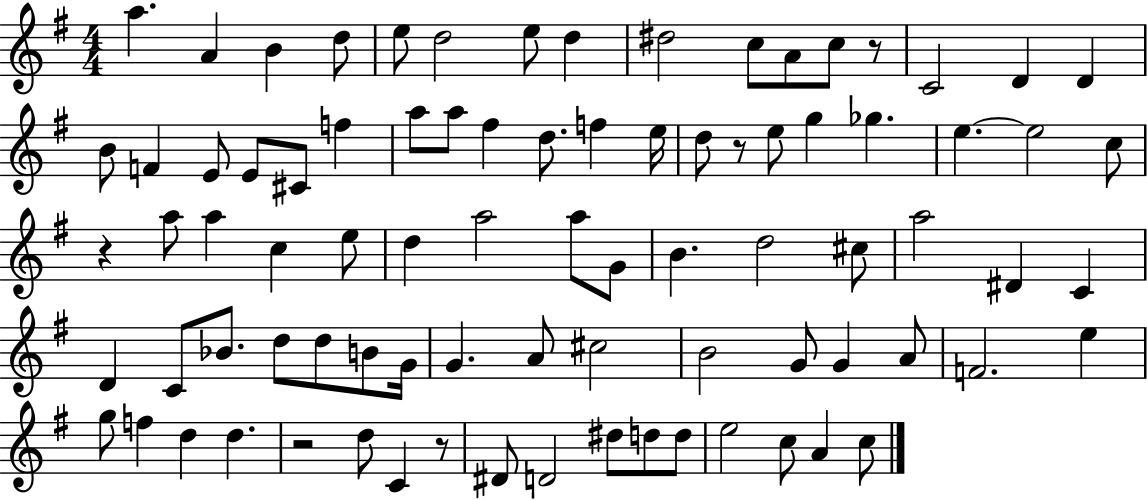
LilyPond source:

{
  \clef treble
  \numericTimeSignature
  \time 4/4
  \key g \major
  a''4. a'4 b'4 d''8 | e''8 d''2 e''8 d''4 | dis''2 c''8 a'8 c''8 r8 | c'2 d'4 d'4 | \break b'8 f'4 e'8 e'8 cis'8 f''4 | a''8 a''8 fis''4 d''8. f''4 e''16 | d''8 r8 e''8 g''4 ges''4. | e''4.~ e''2 c''8 | \break r4 a''8 a''4 c''4 e''8 | d''4 a''2 a''8 g'8 | b'4. d''2 cis''8 | a''2 dis'4 c'4 | \break d'4 c'8 bes'8. d''8 d''8 b'8 g'16 | g'4. a'8 cis''2 | b'2 g'8 g'4 a'8 | f'2. e''4 | \break g''8 f''4 d''4 d''4. | r2 d''8 c'4 r8 | dis'8 d'2 dis''8 d''8 d''8 | e''2 c''8 a'4 c''8 | \break \bar "|."
}